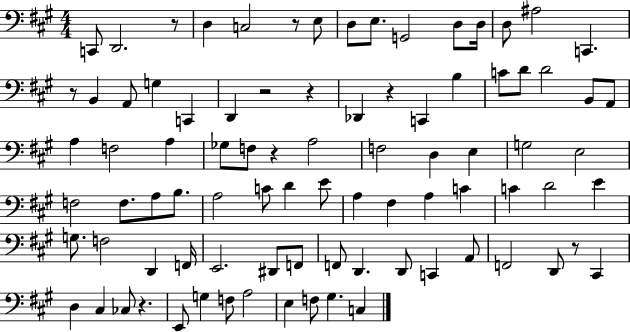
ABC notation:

X:1
T:
M:4/4
L:1/8
K:A clef=bass
=C,, D,,6 z | D,2 =C,4 z E, | D, E,3/2 =G,,4 D, D,/2 | D, ^A,4 =C,,3 |
z B,,2 A,, =G,2 =C,,2 | D,,2 z4 z2 | _D,,2 z2 =C,,2 B,2 | =C D D4 B,, A,, |
A,2 =F,4 A,2 | _G, =F, z2 A,4 | =F,4 D,2 E,2 | =G,4 E,4 |
=F,4 =F,3/2 A, B,3/2 | A,4 =C D2 E | A,2 F,2 A,2 =C2 | =C2 D4 E2 |
=G,3/2 =F,4 D,,2 =F,,/2 | E,,6 ^D,, =F,, | =F,, D,,3 D,, =C,,2 A,, | =F,,4 D,, z C,,2 |
D,2 C,2 _C, z3 | E,, =G,2 =F, A,4 | E,2 =F, G,3 =C,2 |]